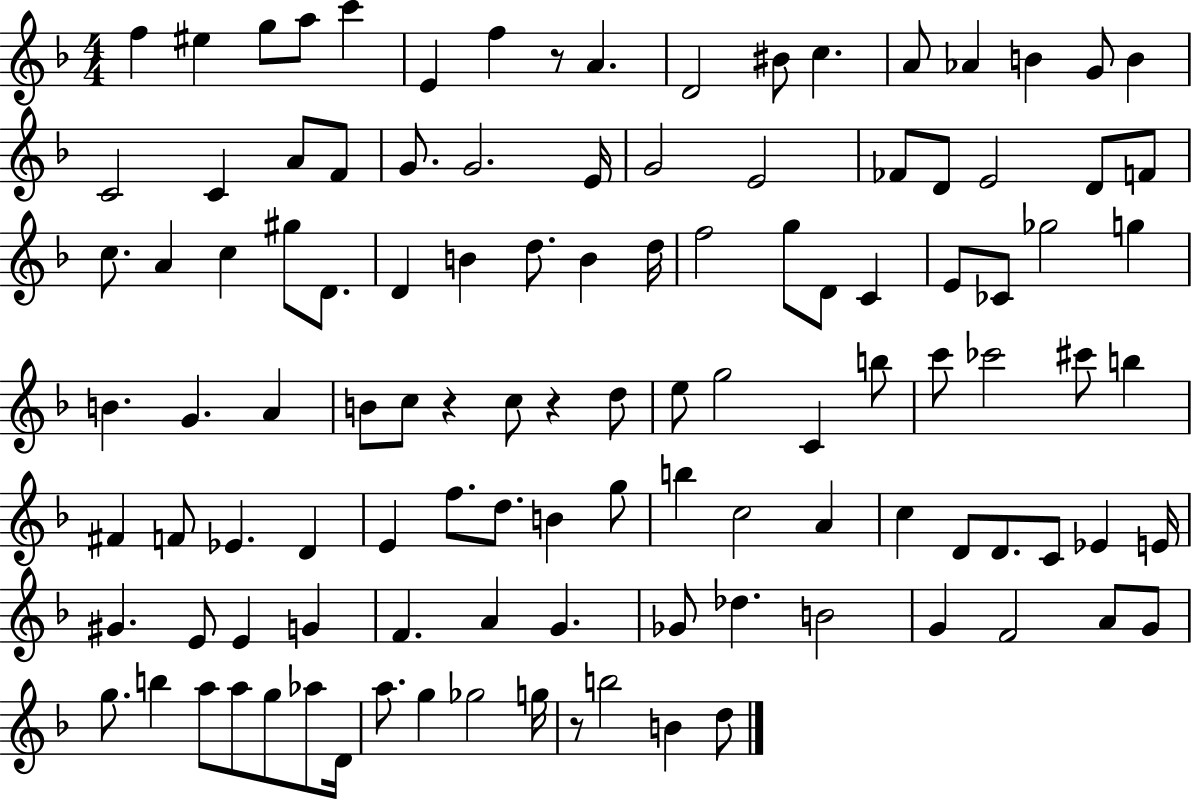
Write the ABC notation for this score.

X:1
T:
M:4/4
L:1/8
K:F
f2 ^e2 g a c'2 | E2 f2 z A3 | D4 ^B c3 | A _A2 =B2 G =B2 |
C4 C2 A F | G3/2 G6 E/2 | G4 E4 | _F D E4 D =F |
c3/2 A2 c2 ^g D3/2 | D2 =B2 d3/2 =B2 d/2 | f4 g D C2 | E _C _g4 =g2 |
=B3 G3 A2 | =B c z2 c z2 d | e g4 C2 =b | c' _c'4 ^c' =b2 |
^F2 =F _E3 D2 | E2 f3/2 d3/2 =B2 g | =b2 c4 A2 | c2 D D3/2 C _E2 =E/2 |
^G3 E E2 =G2 | F3 A2 G3 | _G _d3 =B4 | G2 F4 A G |
g3/2 =b2 a a g _a D/2 | a3/2 g2 _g4 =g/2 | z =b4 =B2 d |]